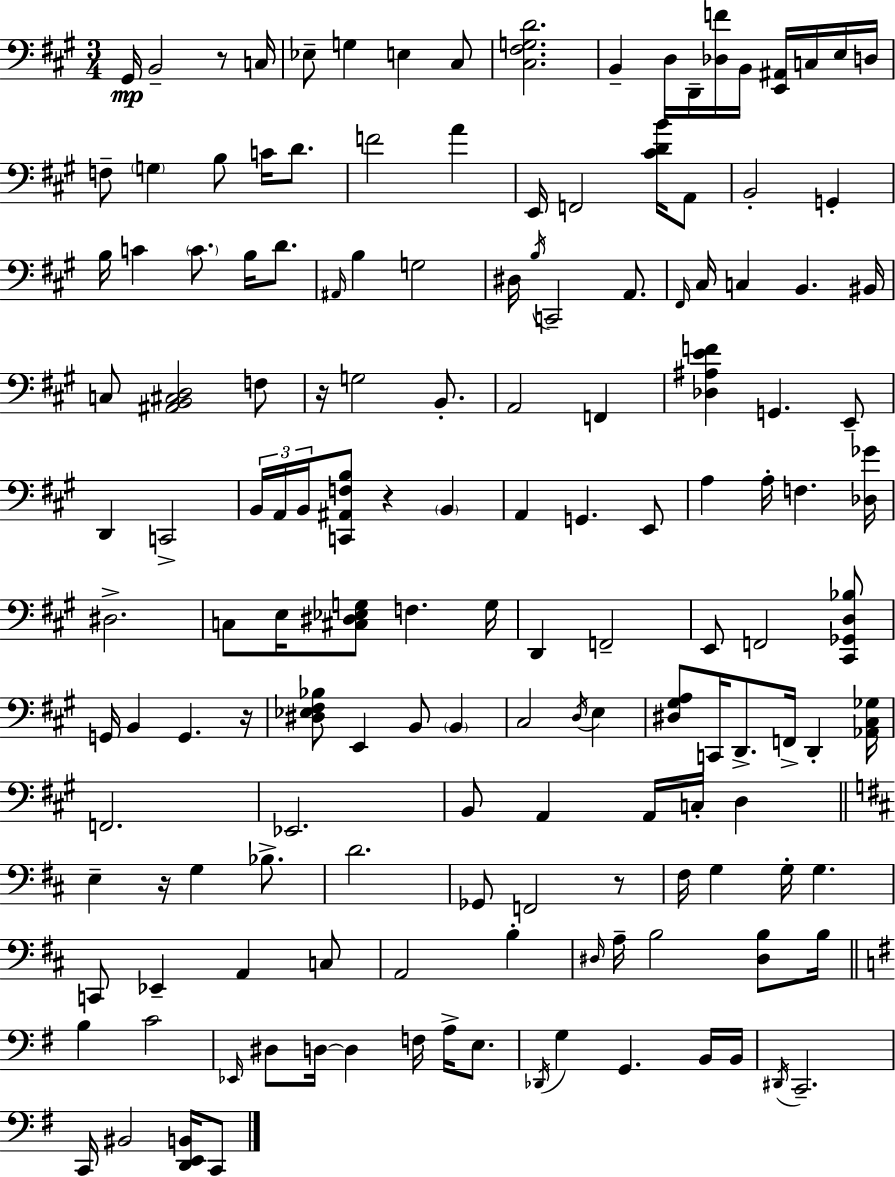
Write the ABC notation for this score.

X:1
T:
M:3/4
L:1/8
K:A clef=bass
!mp!G,,/2 !tenuto!B,,4 z =C,/2 | !tenuto!_E, =G,2 =E,2 C, | [C,F,=G,D]6 | !tenuto!B,,2 D,/2 !tenuto!D,,/2 [_D,=F]/2 B,,/2 [E,,^A,,]/2 =C,/2 E,/2 =D,/2 |
!tenuto!=F, =G,2 B, =C/2 D3/2 | =F4 A2 | E,,/2 =F,,4 [CDB]/2 A,, | .B,,4 .=G,,2 |
B,/2 =C2 =C3/2 B,/2 D3/2 | {^A,,/2} B,2 =G,4 | ^D,/2 {/B,/2} !tenuto!=C,,4 A,,3/2 | {F,,/2} C,/2 =C,2 B,,3 ^B,,/2 |
=C, [^A,,B,,^C,D,]4 =F, | z/2 =G,4 .B,,3/2 | A,,4 =F,,2 | [_D,^A,E=F]2 =G,,3 !tenuto!E,, |
D,,2 !accent!=C,,4 | (3B,,/2 A,,/2 B,,/2 [=C,,^A,,=F,B,] z2 B,,2 | A,,2 =G,,3 E,, | A,2 .A,/2 =F,3 [_D,_G]/2 |
!accent!^D,6 | =C, E,/2 [^C,^D,_E,=G,] =F,3 =G,/2 | D,,2 !tenuto!=F,,4 | E,, =F,,4 [C,,_G,,D,_B,] |
=G,,/2 B,,2 =G,,3 z/2 | [^D,_E,F,_B,] =E,,2 =B,, =B,,2 | C,4 {/D,/2} E,2 | [^D,G,A,] =C,,/2 !accent!=D,,3/2 !accent!=F,,/2 .=D,,2 [_A,,^C,_G,]/2 |
=F,,6 | _E,,6 | B,, A,,2 A,,/2 .=C,/2 D,2 ||
K:Bm clef=bass
!tenuto!E,2 z/2 G,2 !accent!_B,3/2 | D6 | _G,, =F,,4 z | F,/2 G,2 .G,/2 G,3 |
=C,, !tenuto!_E,,2 A,,2 =C, | A,,4 .B,2 | {^D,/2} !tenuto!A,/2 B,4 [^D,B,] B,/2 ||
K:G clef=bass
B,2 C4 | {_E,,/2} ^D, =D,/2- =D,2 =F,/2 !accent!A,/2 =E,3/2 | {/_D,,/2} G,2 G,,3 B,,/2 B,,/2 | {/^D,,/2} !tenuto!C,,6 |
C,,/2 ^B,,4 [D,,E,,=B,,]/2 C,, |]